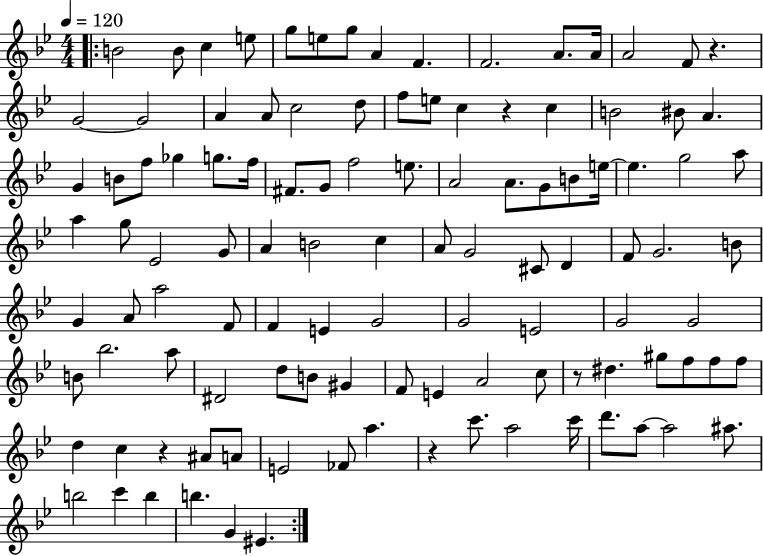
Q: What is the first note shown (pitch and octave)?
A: B4